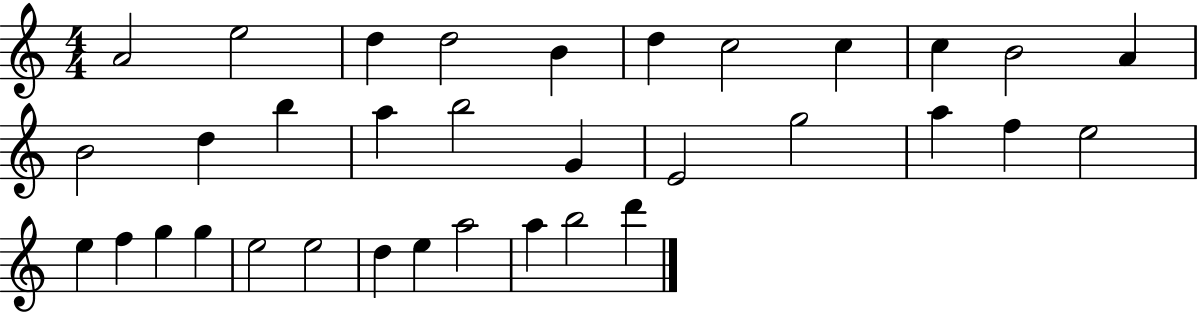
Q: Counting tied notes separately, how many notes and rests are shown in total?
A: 34